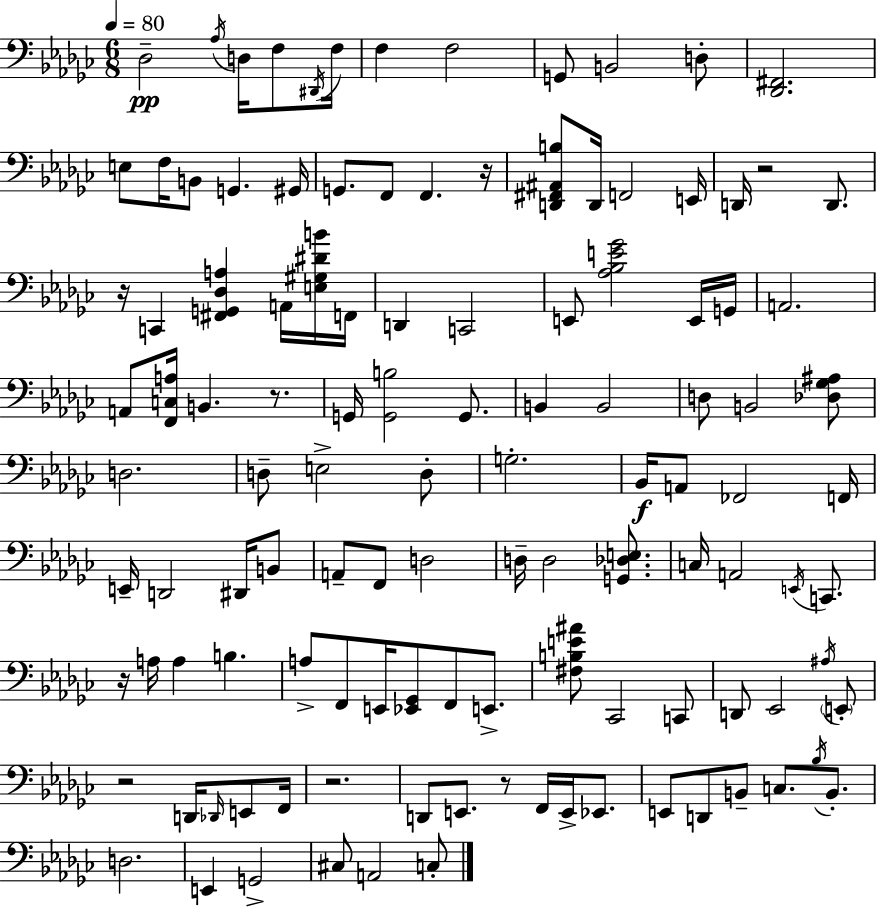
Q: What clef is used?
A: bass